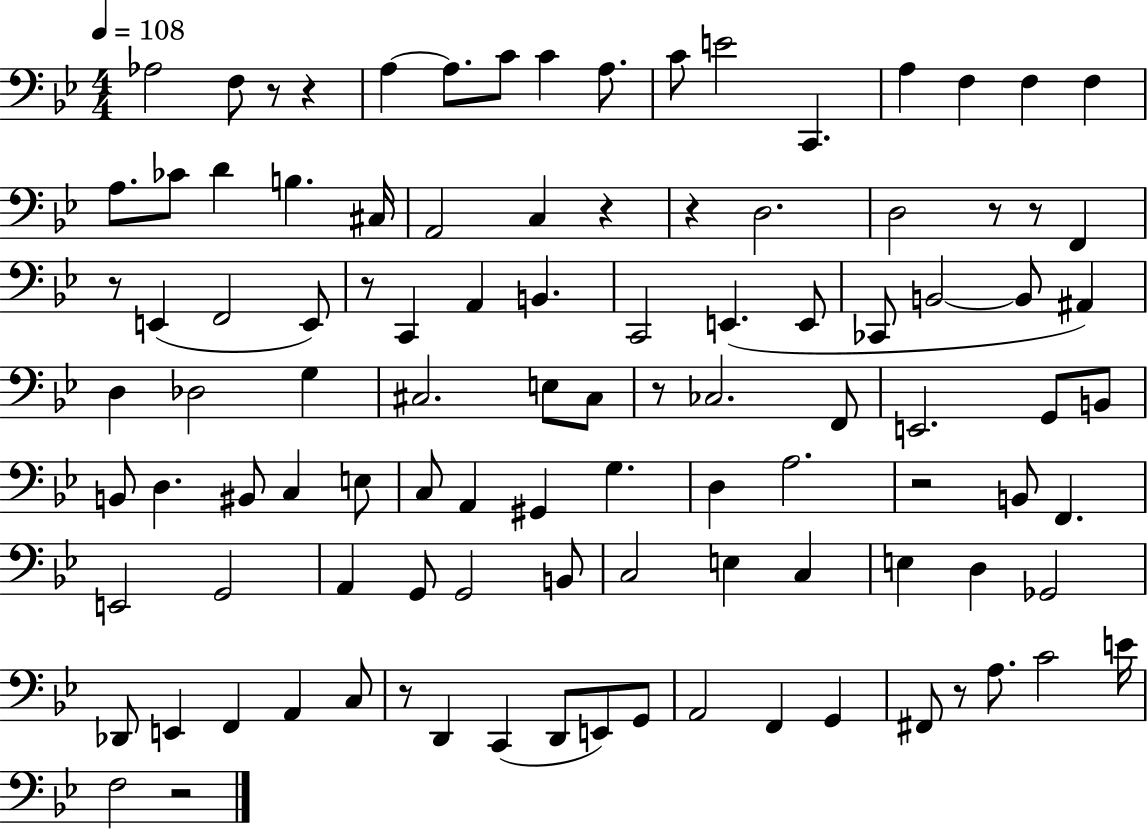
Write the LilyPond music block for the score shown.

{
  \clef bass
  \numericTimeSignature
  \time 4/4
  \key bes \major
  \tempo 4 = 108
  aes2 f8 r8 r4 | a4~ a8. c'8 c'4 a8. | c'8 e'2 c,4. | a4 f4 f4 f4 | \break a8. ces'8 d'4 b4. cis16 | a,2 c4 r4 | r4 d2. | d2 r8 r8 f,4 | \break r8 e,4( f,2 e,8) | r8 c,4 a,4 b,4. | c,2 e,4.( e,8 | ces,8 b,2~ b,8 ais,4) | \break d4 des2 g4 | cis2. e8 cis8 | r8 ces2. f,8 | e,2. g,8 b,8 | \break b,8 d4. bis,8 c4 e8 | c8 a,4 gis,4 g4. | d4 a2. | r2 b,8 f,4. | \break e,2 g,2 | a,4 g,8 g,2 b,8 | c2 e4 c4 | e4 d4 ges,2 | \break des,8 e,4 f,4 a,4 c8 | r8 d,4 c,4( d,8 e,8) g,8 | a,2 f,4 g,4 | fis,8 r8 a8. c'2 e'16 | \break f2 r2 | \bar "|."
}